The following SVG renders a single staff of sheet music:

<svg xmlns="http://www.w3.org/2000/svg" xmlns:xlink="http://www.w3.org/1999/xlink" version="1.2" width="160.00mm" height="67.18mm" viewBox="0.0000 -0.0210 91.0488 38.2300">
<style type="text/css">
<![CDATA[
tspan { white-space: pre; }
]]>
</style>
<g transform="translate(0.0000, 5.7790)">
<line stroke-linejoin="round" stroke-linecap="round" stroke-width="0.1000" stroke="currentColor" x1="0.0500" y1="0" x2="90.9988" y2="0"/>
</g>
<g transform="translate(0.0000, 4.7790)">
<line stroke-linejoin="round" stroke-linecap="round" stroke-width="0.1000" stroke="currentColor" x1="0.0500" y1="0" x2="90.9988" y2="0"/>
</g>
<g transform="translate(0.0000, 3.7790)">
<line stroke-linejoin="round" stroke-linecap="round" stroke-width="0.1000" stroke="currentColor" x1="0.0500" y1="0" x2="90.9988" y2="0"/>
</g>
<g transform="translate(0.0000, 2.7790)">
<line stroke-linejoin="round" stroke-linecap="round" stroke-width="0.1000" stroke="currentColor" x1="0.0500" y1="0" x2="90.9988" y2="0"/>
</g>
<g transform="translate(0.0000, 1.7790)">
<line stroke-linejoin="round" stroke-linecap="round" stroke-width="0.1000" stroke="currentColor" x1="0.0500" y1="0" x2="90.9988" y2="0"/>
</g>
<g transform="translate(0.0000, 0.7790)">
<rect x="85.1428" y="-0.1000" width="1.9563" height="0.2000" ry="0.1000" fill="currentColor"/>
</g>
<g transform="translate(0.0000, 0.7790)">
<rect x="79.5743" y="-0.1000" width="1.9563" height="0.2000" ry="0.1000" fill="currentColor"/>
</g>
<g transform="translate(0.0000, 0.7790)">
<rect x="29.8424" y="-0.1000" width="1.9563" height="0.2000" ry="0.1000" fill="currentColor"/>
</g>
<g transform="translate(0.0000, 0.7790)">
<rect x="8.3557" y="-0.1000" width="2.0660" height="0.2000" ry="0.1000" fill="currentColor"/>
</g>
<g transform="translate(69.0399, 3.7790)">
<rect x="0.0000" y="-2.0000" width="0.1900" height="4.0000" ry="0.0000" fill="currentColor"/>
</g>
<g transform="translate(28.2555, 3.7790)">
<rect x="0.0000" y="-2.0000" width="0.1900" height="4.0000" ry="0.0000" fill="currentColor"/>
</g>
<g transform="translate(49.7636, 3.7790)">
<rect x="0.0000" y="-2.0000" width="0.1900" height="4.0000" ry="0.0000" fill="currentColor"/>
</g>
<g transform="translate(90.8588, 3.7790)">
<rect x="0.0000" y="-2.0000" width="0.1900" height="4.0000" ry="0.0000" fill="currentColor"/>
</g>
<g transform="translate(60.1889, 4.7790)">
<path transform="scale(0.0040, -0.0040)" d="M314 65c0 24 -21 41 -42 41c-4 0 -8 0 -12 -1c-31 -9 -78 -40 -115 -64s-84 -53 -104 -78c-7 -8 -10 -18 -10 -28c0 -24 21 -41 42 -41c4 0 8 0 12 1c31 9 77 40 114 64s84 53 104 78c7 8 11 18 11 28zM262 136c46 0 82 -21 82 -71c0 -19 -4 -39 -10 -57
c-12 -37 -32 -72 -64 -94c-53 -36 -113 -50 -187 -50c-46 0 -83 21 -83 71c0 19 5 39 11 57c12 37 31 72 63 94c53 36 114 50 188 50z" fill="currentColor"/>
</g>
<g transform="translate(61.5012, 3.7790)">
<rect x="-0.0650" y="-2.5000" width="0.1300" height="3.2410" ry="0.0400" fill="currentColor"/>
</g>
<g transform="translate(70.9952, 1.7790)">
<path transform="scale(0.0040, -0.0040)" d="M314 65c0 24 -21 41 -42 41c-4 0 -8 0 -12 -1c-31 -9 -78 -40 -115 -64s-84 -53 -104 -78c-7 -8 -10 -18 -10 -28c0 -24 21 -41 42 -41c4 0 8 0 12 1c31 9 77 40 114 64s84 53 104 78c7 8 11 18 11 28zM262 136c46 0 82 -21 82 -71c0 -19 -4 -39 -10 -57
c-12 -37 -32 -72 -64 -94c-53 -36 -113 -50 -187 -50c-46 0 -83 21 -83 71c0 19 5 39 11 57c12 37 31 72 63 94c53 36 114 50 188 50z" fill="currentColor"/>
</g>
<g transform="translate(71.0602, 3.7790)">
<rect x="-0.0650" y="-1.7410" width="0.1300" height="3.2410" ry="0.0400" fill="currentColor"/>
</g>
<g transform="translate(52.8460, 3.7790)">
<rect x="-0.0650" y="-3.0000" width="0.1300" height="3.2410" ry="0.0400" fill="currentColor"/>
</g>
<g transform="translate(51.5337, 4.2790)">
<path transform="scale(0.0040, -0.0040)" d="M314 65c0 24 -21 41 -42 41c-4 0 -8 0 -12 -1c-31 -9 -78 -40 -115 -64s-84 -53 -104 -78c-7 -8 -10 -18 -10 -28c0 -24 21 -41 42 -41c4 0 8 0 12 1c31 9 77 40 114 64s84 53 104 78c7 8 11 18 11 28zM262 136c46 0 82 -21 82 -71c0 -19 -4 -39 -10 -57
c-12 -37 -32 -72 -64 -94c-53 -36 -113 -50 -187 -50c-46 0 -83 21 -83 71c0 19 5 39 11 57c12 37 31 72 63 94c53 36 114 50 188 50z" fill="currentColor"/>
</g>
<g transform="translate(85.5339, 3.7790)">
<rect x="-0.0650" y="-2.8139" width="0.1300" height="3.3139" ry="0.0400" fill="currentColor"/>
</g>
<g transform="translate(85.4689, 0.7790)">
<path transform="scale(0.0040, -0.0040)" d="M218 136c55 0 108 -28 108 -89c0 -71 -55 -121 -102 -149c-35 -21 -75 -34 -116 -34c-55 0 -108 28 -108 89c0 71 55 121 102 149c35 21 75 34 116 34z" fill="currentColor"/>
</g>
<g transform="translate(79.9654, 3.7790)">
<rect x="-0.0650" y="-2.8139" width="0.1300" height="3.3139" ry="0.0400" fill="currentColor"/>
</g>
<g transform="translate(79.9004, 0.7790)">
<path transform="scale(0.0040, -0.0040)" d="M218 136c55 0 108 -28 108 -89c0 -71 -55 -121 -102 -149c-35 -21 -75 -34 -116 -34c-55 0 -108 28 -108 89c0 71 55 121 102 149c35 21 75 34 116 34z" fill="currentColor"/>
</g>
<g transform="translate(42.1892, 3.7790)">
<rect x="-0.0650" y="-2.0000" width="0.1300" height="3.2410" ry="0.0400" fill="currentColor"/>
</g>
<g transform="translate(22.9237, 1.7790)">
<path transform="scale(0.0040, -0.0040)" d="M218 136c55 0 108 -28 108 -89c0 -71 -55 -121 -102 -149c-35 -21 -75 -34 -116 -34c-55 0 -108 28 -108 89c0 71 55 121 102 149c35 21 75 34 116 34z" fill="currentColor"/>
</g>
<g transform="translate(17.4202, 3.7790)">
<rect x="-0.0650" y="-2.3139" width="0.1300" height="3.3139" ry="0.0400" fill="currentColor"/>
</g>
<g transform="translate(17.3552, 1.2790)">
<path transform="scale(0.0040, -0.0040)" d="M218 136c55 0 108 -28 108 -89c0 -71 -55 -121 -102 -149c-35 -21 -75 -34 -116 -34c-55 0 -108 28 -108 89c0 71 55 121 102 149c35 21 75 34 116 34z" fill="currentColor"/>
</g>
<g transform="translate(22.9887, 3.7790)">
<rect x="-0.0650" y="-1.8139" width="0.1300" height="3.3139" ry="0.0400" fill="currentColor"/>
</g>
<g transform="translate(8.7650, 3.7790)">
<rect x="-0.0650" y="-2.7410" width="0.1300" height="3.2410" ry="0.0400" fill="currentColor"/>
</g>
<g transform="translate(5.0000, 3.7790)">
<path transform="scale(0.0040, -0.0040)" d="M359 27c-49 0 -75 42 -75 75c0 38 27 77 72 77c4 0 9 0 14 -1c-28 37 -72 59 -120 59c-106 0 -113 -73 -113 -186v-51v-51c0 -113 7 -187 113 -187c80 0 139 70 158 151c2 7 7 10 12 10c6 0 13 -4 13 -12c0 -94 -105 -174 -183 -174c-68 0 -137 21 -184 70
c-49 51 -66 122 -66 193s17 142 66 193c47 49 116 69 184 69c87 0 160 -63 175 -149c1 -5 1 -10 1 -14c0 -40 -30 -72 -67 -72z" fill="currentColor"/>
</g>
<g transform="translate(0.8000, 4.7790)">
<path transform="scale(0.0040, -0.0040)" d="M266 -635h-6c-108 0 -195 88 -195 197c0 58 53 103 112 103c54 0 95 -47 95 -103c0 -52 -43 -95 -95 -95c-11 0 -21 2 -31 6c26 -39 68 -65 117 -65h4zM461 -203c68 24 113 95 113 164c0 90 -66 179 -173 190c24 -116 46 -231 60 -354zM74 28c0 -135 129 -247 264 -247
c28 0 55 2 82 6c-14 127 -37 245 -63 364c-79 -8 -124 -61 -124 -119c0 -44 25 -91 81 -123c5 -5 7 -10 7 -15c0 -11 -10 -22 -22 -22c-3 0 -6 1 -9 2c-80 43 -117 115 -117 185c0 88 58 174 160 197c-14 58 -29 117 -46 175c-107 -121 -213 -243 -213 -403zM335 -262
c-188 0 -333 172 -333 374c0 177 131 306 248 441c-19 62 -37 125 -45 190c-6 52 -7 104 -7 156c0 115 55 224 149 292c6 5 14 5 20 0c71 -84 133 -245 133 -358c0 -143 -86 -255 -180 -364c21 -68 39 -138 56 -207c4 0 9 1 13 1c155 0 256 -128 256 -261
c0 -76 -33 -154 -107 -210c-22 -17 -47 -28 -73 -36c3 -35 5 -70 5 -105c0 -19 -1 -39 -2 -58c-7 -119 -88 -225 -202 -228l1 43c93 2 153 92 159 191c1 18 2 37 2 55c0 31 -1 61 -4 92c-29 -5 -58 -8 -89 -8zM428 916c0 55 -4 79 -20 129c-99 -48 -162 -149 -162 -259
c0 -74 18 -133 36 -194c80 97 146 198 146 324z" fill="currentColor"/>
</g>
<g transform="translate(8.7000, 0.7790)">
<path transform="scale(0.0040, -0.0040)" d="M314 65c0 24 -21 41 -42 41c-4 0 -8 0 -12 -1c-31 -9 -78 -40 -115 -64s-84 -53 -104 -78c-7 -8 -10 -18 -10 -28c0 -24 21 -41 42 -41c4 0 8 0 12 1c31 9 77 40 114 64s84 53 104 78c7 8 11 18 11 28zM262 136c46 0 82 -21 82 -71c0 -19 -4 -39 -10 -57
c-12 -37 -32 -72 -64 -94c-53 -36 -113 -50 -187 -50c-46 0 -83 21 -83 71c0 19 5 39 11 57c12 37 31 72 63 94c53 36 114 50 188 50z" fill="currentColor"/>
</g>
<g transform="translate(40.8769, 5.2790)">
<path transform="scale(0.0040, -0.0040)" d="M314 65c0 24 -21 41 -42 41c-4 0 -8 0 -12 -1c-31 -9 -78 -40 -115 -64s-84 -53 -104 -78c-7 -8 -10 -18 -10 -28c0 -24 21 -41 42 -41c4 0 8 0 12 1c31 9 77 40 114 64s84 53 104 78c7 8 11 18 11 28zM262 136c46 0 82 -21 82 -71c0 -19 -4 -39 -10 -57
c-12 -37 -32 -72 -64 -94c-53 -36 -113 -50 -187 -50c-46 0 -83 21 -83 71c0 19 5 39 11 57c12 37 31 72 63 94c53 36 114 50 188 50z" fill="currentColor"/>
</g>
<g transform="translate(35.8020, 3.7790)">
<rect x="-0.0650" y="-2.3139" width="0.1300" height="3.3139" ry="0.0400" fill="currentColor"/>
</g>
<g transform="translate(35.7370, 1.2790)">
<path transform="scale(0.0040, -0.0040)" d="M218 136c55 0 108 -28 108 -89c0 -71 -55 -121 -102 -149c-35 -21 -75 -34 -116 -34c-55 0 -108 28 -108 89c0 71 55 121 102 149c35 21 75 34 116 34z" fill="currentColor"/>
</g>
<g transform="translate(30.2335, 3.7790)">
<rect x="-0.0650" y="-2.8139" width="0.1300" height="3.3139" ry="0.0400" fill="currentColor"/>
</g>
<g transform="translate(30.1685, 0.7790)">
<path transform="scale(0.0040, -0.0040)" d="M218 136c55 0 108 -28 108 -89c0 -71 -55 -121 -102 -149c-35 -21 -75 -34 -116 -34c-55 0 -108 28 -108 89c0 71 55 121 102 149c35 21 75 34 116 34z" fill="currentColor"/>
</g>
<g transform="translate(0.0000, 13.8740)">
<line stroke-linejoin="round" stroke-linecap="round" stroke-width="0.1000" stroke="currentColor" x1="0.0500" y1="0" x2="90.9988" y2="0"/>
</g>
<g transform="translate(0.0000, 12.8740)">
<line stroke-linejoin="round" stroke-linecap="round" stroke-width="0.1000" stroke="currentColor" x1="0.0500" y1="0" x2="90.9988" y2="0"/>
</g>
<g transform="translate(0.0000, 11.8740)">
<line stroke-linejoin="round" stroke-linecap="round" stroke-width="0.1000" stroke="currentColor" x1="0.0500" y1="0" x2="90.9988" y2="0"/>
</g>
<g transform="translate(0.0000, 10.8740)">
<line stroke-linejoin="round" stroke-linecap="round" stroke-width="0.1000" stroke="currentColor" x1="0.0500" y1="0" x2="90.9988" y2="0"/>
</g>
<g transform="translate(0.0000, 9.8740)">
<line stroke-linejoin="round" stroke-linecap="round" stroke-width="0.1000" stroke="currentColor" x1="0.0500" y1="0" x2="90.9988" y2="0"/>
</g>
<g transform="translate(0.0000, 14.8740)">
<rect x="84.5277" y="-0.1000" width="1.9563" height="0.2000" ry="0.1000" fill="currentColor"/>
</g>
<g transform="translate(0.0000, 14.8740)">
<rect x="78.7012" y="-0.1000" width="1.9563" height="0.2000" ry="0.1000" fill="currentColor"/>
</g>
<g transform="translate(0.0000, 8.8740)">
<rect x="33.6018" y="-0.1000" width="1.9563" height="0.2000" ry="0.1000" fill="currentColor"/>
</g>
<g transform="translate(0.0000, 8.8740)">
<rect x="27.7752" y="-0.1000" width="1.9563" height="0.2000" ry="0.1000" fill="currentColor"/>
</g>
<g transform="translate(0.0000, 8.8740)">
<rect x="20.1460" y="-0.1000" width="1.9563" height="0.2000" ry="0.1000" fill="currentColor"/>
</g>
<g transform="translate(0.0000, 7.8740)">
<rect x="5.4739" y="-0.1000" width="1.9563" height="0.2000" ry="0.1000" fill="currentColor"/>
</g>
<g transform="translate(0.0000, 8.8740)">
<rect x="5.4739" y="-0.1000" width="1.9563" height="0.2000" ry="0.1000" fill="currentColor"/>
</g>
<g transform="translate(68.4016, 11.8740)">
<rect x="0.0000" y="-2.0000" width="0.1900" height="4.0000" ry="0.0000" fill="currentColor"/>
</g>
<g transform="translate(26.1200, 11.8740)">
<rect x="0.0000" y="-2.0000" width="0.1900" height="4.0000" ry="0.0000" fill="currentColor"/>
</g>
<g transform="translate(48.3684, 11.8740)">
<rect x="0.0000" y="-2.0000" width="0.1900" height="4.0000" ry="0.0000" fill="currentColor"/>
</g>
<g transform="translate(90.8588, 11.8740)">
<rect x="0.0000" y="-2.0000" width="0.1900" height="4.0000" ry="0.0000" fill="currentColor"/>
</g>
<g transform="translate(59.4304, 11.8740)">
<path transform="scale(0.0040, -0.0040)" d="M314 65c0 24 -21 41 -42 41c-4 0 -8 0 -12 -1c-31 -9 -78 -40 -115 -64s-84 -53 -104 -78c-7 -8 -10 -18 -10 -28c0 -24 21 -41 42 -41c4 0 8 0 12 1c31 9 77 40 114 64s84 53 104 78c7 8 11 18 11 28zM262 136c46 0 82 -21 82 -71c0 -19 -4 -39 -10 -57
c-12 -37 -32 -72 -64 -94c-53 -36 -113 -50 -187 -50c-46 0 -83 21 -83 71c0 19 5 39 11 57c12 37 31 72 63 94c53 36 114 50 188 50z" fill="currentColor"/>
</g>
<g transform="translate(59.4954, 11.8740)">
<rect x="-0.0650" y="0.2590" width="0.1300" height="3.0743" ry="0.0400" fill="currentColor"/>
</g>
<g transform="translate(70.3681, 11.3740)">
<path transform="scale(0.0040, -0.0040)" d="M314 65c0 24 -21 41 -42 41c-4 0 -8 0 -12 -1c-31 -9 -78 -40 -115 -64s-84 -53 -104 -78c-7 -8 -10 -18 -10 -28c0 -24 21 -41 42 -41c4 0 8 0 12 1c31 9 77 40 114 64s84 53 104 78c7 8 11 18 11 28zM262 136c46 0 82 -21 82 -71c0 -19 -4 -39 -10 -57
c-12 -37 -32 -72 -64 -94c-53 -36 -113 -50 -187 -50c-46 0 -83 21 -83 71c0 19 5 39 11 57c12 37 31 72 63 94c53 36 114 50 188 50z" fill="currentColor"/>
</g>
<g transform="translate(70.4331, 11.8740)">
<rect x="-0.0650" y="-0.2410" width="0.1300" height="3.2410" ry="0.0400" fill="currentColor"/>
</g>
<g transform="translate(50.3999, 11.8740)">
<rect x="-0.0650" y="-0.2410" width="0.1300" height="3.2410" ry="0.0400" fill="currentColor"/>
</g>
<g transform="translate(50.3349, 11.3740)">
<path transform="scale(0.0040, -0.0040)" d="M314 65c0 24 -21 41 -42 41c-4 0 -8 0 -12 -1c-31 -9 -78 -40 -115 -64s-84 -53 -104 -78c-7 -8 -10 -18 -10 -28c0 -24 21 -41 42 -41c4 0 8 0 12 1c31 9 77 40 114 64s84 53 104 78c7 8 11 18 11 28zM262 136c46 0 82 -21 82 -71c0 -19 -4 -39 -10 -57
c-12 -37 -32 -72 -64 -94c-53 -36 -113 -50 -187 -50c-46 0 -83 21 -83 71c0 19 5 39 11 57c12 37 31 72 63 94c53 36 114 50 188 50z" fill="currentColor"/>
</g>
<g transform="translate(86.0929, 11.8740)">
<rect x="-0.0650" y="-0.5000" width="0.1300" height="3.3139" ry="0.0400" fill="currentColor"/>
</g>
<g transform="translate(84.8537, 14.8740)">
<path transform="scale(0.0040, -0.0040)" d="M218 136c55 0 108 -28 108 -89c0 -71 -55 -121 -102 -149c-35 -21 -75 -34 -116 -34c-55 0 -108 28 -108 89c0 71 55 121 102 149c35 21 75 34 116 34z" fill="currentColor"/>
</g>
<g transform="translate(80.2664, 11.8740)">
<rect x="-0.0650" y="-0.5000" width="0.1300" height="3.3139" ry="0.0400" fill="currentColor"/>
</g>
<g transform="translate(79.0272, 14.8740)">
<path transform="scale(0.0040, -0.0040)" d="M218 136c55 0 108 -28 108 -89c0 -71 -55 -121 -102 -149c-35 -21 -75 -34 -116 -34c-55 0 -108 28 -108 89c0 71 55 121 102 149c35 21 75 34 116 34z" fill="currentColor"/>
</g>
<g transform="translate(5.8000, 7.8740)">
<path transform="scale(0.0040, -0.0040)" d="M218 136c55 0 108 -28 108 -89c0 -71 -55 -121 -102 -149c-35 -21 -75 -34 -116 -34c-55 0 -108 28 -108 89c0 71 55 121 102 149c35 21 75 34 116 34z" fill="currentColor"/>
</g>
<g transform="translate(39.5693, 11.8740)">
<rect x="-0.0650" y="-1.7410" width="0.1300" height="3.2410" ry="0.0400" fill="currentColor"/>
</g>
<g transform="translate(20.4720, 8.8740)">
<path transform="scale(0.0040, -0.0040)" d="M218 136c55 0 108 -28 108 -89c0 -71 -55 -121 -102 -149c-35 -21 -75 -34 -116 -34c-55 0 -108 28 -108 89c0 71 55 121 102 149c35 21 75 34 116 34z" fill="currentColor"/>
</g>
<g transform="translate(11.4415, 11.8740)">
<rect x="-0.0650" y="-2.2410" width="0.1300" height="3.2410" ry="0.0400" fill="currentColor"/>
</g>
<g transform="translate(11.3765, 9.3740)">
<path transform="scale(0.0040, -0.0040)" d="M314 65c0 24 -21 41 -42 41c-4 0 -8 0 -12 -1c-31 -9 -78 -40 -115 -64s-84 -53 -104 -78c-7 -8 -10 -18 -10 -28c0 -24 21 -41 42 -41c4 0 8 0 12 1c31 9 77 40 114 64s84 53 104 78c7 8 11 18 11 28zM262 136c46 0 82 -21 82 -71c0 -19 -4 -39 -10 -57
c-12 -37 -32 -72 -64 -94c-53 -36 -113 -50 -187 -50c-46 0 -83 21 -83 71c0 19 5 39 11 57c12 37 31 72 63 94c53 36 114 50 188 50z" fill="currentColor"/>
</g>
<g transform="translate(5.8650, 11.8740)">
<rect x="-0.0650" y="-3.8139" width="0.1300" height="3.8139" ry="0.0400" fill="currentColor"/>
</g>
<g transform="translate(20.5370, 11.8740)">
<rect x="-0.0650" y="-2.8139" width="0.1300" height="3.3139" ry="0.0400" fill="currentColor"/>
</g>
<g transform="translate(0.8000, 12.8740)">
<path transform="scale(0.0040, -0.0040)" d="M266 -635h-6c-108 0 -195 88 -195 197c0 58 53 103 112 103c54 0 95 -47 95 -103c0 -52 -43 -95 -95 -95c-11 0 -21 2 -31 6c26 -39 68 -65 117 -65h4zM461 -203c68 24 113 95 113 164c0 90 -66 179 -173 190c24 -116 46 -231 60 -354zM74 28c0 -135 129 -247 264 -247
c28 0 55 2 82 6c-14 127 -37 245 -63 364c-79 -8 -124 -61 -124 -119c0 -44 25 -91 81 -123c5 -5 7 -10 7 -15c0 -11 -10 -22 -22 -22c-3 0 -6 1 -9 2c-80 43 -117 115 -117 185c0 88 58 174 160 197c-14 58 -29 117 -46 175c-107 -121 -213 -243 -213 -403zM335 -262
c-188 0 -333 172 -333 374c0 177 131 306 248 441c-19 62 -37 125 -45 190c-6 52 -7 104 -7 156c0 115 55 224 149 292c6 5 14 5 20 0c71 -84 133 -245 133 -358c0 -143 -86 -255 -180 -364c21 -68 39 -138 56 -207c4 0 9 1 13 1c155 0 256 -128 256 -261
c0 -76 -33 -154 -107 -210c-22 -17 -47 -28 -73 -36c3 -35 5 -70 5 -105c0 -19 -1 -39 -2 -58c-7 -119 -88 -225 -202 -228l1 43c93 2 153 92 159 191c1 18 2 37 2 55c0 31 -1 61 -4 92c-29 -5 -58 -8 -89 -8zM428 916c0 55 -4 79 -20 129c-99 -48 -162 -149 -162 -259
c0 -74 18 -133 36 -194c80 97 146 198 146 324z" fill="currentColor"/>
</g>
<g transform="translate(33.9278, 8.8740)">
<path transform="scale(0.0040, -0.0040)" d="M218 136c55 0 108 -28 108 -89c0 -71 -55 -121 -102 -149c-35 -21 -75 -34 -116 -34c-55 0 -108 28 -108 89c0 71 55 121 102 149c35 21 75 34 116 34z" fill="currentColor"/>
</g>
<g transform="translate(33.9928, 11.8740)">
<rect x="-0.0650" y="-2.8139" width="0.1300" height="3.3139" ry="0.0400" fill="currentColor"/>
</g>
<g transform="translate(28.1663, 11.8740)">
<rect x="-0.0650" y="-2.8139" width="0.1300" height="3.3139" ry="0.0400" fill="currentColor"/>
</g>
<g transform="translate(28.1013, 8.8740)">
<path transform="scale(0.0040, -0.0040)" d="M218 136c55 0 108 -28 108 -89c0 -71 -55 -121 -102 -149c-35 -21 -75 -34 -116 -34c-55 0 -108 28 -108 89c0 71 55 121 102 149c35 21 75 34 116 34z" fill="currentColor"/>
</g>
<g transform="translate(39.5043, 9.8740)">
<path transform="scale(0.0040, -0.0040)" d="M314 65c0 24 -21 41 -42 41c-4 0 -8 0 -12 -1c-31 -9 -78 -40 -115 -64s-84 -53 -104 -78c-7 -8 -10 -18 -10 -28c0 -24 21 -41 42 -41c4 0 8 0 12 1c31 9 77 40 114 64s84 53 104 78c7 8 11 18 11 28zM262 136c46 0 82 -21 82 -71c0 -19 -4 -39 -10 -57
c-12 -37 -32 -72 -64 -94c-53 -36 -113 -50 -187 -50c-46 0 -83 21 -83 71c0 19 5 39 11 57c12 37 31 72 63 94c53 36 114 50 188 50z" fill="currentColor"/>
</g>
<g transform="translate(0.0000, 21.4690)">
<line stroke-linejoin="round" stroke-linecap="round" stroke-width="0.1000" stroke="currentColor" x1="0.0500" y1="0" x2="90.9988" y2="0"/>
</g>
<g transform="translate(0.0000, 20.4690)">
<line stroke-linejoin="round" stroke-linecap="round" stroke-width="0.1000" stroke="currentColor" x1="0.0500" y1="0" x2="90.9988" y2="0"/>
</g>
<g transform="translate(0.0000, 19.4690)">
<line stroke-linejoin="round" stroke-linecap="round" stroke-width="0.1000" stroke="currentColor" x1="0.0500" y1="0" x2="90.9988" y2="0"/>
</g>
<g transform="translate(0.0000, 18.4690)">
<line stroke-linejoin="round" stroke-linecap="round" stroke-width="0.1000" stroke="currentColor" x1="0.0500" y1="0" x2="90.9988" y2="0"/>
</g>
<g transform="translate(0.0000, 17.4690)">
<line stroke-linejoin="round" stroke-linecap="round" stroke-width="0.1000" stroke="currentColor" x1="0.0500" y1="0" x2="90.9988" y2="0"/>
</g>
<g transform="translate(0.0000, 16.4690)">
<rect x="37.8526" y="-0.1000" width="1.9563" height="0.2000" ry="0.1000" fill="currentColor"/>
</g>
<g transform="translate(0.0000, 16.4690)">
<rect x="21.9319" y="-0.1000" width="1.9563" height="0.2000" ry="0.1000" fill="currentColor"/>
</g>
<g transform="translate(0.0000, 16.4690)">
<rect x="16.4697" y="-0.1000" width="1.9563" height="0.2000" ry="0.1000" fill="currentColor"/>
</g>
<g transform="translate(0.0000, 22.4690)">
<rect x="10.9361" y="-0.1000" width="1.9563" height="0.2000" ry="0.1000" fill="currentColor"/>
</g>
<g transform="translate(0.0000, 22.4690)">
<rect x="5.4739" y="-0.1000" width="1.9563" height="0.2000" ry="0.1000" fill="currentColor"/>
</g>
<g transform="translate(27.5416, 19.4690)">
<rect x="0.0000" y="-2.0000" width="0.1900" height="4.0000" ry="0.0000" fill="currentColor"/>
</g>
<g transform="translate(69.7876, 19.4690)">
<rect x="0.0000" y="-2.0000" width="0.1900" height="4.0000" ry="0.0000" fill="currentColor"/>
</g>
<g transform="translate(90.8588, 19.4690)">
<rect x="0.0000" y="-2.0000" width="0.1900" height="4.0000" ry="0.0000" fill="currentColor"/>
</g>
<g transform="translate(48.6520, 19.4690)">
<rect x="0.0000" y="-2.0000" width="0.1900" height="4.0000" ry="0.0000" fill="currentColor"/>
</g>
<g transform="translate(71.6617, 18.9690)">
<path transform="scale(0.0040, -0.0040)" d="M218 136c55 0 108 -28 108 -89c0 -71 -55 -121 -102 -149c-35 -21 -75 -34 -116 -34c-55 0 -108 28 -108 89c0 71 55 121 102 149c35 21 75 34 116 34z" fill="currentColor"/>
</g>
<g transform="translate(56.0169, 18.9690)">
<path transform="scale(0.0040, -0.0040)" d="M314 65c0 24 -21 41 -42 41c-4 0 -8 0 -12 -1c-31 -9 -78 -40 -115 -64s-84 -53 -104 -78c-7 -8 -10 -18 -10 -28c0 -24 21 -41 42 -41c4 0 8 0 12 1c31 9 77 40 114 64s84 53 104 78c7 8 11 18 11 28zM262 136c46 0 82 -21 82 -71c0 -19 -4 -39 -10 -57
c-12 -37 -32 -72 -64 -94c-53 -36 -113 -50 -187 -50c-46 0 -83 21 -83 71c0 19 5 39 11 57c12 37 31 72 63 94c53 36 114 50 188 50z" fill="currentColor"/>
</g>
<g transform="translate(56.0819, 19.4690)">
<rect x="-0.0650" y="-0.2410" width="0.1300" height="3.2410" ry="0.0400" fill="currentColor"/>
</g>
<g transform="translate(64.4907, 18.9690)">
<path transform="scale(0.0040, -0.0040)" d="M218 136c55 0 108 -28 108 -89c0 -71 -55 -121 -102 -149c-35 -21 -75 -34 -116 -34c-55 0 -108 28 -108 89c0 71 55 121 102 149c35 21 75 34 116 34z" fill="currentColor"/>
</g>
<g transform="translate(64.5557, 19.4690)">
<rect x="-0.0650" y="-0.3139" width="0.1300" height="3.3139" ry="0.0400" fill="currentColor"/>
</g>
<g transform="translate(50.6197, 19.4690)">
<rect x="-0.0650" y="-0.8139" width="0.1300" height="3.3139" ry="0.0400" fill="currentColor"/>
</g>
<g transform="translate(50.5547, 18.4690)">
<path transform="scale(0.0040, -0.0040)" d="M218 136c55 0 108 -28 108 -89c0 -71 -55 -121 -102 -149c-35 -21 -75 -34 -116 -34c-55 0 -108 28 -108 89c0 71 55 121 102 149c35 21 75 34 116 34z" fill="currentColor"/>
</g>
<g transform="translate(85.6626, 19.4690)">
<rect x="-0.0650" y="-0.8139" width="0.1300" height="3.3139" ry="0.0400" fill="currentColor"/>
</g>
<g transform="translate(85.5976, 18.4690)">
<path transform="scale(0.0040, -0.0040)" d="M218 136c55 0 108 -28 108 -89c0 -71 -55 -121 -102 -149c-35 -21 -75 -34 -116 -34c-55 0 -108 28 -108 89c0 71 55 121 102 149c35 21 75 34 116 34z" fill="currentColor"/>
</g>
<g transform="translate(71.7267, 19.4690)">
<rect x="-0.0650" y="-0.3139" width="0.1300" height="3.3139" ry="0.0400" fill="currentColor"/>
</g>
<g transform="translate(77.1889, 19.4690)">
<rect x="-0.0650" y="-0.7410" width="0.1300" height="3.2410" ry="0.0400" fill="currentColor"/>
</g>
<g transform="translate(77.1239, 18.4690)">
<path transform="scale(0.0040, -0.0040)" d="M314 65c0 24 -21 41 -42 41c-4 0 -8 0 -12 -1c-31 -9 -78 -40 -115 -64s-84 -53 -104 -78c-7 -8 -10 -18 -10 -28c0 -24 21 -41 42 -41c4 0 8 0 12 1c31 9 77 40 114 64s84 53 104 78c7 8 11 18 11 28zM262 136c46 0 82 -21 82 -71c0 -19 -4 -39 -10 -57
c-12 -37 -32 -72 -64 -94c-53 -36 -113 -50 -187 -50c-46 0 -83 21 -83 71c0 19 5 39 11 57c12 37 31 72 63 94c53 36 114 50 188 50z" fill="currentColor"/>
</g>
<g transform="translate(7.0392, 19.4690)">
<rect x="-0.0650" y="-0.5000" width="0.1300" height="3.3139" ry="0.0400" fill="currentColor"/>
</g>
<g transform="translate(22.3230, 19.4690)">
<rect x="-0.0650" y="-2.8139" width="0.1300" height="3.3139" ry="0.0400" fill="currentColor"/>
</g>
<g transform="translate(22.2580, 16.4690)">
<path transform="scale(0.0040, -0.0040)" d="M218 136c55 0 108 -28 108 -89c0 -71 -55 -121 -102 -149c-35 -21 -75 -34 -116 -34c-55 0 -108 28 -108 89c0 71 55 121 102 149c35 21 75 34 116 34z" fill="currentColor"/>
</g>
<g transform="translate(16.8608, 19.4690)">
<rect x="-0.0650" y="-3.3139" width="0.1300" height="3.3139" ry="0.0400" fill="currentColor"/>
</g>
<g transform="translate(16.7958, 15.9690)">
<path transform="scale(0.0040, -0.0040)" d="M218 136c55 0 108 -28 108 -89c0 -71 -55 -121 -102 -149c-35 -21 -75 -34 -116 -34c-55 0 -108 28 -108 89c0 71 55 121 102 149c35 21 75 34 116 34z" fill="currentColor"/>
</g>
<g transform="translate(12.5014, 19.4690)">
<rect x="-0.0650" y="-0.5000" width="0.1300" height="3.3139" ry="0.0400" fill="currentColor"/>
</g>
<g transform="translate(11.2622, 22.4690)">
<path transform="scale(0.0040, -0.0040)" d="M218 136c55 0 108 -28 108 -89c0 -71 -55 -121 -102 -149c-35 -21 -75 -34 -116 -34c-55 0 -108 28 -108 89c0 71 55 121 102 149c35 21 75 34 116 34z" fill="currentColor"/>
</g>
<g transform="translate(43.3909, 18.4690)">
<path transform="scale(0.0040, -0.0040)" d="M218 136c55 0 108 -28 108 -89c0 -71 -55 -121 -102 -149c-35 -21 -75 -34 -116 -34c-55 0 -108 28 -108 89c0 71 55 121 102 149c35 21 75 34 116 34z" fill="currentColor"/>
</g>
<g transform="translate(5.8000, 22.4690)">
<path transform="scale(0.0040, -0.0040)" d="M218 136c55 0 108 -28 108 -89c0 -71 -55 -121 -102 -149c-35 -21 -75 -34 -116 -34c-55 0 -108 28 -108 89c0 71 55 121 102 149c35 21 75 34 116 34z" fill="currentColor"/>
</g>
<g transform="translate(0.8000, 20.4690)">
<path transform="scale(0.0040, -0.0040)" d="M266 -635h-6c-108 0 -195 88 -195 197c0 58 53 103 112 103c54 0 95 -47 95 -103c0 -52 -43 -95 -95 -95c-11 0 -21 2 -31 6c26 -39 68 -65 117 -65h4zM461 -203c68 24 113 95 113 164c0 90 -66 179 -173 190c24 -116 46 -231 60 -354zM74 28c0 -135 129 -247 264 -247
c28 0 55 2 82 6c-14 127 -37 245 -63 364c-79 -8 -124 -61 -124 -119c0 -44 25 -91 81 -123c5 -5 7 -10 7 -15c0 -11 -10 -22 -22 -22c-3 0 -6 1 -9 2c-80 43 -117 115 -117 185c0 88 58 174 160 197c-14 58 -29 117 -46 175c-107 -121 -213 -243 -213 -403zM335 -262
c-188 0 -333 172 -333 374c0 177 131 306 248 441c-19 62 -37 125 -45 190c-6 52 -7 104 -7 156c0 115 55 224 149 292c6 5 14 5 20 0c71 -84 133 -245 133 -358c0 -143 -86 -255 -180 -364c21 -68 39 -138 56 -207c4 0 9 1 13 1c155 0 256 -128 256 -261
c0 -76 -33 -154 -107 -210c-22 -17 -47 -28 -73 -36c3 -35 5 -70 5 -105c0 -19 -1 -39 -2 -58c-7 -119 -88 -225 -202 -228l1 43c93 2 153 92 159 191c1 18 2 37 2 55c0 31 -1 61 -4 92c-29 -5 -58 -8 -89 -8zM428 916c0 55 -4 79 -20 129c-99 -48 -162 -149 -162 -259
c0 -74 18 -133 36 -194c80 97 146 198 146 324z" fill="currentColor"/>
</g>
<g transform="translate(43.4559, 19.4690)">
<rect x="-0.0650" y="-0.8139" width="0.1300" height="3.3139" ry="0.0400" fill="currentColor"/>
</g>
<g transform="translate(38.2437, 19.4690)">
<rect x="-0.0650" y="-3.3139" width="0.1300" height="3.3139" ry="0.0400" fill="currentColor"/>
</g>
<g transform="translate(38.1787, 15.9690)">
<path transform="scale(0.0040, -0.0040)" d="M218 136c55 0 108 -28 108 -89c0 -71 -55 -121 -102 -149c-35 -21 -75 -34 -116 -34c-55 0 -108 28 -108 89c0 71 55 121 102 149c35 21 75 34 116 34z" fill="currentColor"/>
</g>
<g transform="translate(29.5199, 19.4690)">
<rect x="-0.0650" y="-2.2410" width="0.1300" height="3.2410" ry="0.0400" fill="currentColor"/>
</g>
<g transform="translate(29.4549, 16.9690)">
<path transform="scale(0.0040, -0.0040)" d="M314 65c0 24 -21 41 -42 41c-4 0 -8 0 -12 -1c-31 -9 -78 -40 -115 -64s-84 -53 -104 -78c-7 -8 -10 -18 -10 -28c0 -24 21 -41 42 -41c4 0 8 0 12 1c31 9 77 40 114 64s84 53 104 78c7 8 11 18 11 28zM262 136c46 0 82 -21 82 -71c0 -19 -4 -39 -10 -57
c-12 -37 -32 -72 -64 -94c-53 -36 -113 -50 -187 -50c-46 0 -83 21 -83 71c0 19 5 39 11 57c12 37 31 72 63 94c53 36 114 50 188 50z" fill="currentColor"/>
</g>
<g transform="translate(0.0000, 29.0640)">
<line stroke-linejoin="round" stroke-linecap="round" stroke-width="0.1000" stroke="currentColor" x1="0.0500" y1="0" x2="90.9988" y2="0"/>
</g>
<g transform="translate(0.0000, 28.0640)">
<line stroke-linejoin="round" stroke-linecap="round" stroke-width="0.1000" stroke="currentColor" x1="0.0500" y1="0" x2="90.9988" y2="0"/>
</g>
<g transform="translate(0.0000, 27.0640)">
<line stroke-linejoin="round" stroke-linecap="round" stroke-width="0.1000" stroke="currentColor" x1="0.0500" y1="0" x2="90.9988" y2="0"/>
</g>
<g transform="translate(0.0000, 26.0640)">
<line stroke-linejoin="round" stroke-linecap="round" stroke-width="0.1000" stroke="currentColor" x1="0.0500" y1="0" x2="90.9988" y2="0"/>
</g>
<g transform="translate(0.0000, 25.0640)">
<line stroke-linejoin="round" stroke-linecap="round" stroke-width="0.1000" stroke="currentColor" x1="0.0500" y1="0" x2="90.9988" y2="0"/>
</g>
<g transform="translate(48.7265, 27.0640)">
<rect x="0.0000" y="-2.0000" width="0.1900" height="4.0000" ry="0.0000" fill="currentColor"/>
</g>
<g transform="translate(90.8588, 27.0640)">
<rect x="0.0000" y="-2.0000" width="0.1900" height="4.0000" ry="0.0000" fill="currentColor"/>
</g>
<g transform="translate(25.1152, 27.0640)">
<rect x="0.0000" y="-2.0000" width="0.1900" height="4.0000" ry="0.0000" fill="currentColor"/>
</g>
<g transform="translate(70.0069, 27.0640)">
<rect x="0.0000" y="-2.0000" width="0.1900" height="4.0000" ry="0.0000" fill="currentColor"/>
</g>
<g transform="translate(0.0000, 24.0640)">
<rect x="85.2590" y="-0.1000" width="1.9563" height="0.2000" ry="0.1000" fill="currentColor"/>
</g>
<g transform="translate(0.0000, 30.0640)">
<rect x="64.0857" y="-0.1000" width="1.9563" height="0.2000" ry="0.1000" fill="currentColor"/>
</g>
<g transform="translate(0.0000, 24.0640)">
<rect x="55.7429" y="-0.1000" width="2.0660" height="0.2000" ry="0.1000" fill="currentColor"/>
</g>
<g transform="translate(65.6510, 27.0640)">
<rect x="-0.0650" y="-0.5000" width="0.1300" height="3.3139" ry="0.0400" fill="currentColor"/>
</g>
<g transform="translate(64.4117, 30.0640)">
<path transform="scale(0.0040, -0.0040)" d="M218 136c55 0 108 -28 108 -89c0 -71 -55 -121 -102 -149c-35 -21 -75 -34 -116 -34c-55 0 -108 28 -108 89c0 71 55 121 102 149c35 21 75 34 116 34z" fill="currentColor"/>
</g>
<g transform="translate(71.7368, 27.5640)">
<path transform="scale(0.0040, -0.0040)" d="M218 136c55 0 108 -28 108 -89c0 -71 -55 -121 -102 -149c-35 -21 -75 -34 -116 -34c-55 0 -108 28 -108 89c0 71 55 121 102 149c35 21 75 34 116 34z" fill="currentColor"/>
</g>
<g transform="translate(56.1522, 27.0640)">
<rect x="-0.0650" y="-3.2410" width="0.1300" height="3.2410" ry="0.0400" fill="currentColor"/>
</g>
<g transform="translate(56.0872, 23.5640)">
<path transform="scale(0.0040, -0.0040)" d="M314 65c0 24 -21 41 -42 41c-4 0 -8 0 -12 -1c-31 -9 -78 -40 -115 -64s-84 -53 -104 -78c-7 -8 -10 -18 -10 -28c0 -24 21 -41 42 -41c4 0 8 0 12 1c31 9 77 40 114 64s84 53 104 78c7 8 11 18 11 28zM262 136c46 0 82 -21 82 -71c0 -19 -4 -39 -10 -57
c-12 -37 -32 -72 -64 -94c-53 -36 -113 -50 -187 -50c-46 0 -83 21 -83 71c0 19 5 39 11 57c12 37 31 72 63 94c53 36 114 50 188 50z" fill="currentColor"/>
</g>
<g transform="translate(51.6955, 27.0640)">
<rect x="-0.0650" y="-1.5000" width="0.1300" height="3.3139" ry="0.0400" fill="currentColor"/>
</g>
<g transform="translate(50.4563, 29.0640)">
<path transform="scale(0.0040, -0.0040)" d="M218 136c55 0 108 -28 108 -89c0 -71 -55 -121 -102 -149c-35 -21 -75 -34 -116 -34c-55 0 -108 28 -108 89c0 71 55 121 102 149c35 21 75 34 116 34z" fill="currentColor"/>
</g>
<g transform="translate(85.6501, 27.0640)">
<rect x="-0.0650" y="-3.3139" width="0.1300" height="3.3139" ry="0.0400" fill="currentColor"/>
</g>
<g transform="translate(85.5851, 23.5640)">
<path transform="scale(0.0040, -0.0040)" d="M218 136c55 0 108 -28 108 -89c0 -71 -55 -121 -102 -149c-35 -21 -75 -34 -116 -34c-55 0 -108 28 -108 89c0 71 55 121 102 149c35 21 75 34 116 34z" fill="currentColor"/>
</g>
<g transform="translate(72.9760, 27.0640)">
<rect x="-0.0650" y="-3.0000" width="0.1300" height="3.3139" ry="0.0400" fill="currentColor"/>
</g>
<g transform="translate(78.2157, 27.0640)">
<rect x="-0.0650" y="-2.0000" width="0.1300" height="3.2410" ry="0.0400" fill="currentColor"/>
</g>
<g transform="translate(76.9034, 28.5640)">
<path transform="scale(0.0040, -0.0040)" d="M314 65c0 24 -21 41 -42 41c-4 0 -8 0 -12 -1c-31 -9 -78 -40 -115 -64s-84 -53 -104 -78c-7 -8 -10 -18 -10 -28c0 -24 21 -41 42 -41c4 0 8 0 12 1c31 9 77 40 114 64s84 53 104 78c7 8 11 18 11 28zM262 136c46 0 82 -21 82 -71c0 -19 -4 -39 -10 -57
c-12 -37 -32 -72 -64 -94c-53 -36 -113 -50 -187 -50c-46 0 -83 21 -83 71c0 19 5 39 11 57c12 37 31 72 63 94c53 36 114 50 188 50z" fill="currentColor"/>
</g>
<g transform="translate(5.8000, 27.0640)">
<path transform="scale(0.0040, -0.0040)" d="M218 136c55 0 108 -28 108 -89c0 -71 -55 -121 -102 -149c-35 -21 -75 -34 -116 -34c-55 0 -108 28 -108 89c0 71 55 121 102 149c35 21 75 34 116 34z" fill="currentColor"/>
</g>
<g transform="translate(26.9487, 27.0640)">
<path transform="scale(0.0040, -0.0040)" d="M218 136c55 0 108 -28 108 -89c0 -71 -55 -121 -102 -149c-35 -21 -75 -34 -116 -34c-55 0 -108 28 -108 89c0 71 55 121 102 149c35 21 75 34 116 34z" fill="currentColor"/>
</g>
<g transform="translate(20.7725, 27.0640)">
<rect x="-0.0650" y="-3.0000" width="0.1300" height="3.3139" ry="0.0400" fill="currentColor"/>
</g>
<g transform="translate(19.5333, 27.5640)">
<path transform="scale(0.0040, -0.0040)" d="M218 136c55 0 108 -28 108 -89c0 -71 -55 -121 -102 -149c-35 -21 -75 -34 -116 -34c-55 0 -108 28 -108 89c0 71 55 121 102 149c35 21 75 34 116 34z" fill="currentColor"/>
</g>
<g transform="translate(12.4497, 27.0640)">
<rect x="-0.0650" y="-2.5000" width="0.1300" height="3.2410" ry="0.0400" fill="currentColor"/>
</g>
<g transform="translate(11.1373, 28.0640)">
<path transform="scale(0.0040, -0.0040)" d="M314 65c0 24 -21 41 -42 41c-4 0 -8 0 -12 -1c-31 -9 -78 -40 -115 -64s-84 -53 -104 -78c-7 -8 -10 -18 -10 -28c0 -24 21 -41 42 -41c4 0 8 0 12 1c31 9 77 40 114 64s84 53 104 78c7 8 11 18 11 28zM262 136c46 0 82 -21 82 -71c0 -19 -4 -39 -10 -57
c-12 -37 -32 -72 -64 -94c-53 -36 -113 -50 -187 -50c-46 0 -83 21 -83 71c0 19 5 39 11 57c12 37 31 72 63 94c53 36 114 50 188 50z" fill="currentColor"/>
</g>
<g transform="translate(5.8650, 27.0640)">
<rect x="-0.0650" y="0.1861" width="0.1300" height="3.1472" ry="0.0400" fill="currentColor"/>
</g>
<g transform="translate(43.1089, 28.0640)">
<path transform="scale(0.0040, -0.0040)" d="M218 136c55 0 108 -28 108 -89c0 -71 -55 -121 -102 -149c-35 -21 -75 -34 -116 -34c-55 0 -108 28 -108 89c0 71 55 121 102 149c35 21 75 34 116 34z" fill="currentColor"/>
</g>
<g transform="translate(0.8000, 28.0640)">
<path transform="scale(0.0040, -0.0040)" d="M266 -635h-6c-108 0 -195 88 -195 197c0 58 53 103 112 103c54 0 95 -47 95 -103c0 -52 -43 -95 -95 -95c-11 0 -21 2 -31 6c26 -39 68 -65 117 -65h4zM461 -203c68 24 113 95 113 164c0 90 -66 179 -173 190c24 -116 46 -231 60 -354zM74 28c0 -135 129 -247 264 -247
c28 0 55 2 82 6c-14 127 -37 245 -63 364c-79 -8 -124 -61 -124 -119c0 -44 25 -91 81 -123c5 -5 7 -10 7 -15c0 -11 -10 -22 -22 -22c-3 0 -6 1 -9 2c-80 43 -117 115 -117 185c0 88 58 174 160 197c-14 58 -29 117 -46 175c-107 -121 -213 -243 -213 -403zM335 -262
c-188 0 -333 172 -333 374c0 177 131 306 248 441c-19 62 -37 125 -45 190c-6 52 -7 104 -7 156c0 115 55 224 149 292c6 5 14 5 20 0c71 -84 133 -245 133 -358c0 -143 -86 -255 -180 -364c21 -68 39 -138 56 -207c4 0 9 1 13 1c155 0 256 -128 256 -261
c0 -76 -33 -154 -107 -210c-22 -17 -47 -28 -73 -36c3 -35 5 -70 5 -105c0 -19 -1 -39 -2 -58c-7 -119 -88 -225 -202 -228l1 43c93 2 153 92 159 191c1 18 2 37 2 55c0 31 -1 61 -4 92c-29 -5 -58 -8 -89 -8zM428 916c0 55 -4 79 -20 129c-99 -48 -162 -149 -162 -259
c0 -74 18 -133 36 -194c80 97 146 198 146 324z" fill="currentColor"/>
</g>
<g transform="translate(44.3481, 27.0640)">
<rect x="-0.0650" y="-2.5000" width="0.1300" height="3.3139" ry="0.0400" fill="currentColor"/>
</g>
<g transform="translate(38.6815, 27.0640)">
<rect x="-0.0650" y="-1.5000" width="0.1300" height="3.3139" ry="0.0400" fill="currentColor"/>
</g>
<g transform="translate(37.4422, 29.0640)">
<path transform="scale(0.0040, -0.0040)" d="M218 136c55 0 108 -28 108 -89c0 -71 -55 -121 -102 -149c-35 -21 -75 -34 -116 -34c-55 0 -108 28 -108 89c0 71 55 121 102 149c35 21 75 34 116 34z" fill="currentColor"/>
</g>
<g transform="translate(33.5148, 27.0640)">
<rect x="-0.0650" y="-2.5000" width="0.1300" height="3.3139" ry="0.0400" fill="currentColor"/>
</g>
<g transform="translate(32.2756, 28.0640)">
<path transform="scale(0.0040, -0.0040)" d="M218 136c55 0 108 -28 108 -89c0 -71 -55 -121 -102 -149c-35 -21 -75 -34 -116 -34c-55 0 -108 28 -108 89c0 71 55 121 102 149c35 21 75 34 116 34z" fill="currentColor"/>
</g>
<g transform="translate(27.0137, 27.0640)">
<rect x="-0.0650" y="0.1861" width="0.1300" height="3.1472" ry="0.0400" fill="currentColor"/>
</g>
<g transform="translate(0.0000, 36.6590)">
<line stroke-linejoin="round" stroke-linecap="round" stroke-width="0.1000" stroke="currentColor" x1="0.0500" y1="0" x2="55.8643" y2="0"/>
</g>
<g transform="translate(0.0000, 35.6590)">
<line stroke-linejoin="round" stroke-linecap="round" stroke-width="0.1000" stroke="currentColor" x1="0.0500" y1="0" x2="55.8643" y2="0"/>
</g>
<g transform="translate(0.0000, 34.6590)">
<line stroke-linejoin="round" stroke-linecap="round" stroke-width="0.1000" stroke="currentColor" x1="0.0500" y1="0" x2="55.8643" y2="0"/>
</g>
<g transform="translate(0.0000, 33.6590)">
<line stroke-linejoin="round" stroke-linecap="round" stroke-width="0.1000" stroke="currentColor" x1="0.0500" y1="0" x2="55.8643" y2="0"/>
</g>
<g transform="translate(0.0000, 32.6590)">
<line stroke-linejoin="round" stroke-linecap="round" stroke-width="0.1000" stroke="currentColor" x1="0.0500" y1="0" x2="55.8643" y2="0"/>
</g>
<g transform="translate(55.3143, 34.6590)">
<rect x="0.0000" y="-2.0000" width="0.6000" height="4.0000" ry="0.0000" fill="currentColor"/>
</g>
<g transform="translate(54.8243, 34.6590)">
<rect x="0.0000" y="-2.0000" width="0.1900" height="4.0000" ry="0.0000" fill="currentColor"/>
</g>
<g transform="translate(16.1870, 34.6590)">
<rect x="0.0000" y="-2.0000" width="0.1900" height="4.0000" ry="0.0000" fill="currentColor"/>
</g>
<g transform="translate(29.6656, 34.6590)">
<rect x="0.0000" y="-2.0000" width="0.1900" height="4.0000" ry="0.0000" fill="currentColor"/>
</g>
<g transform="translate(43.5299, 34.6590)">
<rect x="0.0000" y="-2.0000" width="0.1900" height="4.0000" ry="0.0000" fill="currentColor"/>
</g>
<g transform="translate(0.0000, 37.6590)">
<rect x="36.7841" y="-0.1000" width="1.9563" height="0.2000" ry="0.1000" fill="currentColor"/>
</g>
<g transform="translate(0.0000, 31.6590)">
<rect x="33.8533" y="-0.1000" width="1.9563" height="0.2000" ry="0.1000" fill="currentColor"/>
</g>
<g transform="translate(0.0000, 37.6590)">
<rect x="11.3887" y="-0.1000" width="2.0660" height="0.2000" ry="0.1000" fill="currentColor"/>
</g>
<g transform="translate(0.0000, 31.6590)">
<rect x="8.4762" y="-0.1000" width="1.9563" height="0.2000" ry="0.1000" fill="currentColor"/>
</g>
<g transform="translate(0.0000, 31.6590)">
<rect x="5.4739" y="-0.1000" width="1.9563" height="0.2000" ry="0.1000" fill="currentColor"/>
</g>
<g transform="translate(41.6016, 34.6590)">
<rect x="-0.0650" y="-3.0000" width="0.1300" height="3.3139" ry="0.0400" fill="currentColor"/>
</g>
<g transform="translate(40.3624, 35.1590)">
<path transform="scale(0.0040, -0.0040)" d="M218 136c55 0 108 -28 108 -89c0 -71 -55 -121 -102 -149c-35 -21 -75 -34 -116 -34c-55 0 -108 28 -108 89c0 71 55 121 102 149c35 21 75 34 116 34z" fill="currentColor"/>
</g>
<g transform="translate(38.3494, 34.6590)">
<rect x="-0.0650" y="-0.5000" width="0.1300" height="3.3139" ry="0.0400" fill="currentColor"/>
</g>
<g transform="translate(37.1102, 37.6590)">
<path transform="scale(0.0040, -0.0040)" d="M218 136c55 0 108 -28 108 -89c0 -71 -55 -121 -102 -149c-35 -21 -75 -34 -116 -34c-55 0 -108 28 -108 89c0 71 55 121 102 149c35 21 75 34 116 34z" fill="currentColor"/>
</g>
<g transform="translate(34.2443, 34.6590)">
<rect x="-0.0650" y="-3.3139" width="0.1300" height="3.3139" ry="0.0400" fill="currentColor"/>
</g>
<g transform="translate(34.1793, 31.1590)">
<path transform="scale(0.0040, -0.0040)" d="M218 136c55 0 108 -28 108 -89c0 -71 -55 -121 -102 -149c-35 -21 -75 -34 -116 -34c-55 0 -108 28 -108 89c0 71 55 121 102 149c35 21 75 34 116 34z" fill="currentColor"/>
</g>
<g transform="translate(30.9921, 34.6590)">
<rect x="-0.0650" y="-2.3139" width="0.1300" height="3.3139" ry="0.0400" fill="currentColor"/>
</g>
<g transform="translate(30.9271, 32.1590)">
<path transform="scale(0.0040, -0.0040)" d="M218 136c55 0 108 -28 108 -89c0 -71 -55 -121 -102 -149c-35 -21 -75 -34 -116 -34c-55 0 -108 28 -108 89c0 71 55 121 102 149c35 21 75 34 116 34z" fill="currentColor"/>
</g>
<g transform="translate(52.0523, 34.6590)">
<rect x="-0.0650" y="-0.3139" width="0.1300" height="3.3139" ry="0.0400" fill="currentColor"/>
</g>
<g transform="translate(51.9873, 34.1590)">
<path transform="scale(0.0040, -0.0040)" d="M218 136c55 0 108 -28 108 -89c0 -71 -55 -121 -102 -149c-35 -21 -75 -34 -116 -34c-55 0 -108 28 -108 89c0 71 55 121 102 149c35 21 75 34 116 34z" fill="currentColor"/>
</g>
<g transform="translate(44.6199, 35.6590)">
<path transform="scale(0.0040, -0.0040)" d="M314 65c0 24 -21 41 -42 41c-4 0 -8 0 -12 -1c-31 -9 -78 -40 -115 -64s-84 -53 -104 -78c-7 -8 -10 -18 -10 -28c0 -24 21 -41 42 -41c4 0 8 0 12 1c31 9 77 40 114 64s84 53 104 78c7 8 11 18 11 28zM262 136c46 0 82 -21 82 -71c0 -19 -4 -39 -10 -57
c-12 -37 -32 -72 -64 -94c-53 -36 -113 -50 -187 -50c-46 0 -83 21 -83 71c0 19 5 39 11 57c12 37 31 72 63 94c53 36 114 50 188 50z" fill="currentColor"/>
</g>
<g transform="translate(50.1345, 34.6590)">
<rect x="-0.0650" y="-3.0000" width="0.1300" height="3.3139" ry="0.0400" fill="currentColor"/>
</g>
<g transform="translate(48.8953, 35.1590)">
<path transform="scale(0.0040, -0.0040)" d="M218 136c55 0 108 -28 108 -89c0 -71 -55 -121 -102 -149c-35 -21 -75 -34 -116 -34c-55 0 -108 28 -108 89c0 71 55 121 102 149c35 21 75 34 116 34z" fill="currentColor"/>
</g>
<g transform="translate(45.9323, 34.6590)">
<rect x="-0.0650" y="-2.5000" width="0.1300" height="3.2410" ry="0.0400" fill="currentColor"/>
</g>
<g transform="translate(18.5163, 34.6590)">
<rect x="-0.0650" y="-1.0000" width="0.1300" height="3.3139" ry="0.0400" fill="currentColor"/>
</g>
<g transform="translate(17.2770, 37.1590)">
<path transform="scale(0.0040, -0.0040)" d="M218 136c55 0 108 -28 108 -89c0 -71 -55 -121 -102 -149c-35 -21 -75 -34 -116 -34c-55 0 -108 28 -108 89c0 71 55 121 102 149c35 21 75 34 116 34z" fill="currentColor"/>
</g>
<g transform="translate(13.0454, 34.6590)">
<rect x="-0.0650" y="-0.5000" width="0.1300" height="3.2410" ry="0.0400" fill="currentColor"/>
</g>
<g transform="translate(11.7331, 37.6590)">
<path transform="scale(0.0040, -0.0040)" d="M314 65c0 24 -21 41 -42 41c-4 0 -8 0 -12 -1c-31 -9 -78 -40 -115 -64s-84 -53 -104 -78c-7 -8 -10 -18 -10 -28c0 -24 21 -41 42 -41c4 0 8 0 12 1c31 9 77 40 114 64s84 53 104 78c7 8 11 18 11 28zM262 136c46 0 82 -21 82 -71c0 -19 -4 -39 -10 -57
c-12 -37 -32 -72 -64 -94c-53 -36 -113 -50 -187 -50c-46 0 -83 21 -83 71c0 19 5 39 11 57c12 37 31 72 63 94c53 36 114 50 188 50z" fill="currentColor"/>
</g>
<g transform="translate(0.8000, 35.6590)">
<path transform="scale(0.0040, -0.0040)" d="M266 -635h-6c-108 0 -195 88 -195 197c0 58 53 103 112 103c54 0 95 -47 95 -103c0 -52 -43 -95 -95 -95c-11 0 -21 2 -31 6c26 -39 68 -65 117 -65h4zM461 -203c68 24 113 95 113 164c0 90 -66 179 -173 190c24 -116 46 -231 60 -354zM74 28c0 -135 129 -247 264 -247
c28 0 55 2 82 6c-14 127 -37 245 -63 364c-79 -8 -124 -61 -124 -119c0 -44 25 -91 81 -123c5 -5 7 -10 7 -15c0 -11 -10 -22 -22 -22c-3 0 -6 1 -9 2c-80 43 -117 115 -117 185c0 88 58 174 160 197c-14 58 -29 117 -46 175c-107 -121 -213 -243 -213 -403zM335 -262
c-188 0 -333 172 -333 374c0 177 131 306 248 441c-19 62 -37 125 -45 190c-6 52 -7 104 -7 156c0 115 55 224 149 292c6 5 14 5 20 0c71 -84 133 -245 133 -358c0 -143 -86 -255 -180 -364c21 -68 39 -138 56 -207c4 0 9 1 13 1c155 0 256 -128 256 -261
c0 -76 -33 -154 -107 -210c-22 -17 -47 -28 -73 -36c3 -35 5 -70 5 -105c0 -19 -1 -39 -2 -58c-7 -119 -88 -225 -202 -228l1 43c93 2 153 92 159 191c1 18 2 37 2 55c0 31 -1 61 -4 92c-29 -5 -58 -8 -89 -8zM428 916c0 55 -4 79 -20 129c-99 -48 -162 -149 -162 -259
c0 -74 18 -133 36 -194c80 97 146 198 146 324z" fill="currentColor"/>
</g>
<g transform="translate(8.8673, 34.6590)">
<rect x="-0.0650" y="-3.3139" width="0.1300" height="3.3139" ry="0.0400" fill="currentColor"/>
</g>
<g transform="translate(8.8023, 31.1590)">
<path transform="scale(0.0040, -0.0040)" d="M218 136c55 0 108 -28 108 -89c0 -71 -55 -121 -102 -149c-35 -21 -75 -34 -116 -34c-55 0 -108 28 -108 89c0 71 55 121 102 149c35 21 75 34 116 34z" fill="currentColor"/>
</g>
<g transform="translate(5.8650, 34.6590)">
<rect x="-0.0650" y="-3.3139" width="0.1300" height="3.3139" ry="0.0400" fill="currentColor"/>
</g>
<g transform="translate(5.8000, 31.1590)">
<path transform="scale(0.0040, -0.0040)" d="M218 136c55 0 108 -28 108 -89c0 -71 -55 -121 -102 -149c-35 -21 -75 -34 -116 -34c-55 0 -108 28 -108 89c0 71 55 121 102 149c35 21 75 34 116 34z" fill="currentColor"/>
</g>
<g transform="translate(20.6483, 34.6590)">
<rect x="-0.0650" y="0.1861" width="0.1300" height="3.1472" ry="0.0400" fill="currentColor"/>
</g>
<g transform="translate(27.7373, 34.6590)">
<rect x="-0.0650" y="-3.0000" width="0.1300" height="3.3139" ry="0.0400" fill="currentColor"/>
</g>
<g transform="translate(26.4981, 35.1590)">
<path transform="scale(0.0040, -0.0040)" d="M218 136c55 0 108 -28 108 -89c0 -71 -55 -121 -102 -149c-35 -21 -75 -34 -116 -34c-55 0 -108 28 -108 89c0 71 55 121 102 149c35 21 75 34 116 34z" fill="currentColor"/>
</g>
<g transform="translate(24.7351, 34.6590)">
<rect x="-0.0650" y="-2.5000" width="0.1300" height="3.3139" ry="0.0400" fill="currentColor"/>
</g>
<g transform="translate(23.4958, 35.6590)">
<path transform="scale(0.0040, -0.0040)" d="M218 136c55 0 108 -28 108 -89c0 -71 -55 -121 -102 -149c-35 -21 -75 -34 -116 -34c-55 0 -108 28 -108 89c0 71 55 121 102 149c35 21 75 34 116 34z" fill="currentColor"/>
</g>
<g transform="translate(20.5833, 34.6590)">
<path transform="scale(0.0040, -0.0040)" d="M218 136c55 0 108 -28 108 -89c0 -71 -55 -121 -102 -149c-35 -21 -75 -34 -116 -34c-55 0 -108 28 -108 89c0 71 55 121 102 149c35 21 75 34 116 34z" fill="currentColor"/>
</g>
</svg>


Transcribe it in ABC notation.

X:1
T:
M:C
L:1/8
K:C
a4 g2 f2 | a2 g2 F4 | A4 G4 | f4 a2 a2 |
c'2 g4 a2 | a2 a2 f4 | c4 B4 | c4 C2 C2 |
C2 C2 b2 a2 | g4 b2 d2 | d2 c4 c2 | c2 d4 d2 |
B2 G4 A2 | B2 G2 E2 G2 | E2 b4 C2 | A2 F4 b2 |
b2 b2 C4 | D2 B2 G2 A2 | g2 b2 C2 A2 | G4 A2 c2 |]